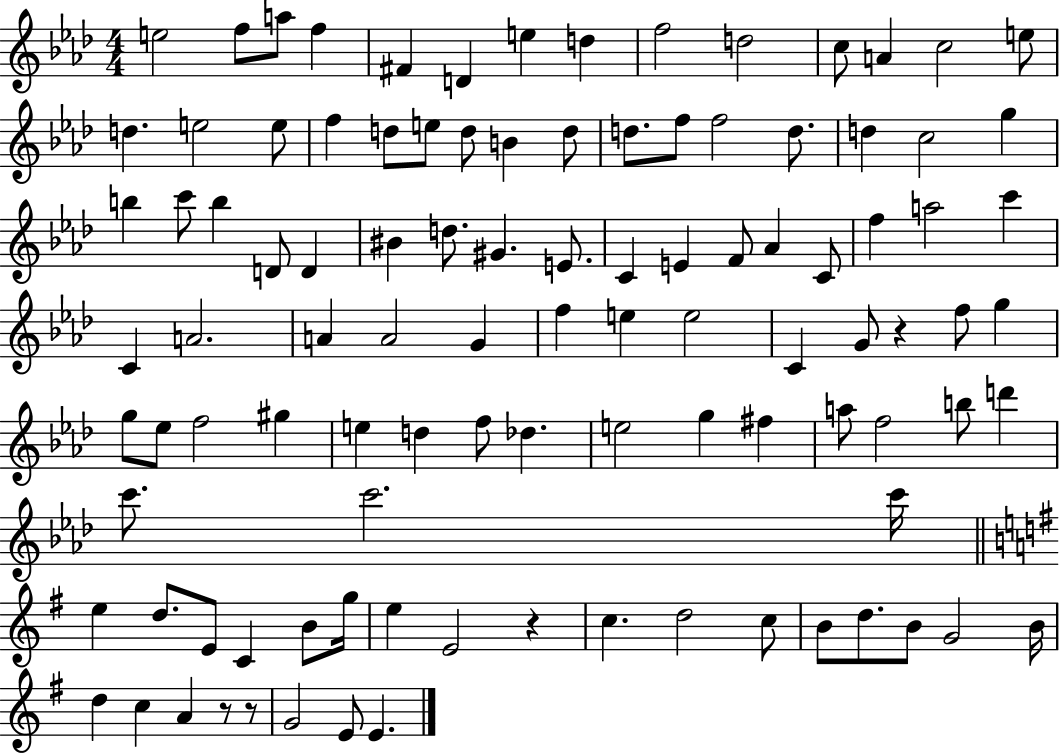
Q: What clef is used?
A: treble